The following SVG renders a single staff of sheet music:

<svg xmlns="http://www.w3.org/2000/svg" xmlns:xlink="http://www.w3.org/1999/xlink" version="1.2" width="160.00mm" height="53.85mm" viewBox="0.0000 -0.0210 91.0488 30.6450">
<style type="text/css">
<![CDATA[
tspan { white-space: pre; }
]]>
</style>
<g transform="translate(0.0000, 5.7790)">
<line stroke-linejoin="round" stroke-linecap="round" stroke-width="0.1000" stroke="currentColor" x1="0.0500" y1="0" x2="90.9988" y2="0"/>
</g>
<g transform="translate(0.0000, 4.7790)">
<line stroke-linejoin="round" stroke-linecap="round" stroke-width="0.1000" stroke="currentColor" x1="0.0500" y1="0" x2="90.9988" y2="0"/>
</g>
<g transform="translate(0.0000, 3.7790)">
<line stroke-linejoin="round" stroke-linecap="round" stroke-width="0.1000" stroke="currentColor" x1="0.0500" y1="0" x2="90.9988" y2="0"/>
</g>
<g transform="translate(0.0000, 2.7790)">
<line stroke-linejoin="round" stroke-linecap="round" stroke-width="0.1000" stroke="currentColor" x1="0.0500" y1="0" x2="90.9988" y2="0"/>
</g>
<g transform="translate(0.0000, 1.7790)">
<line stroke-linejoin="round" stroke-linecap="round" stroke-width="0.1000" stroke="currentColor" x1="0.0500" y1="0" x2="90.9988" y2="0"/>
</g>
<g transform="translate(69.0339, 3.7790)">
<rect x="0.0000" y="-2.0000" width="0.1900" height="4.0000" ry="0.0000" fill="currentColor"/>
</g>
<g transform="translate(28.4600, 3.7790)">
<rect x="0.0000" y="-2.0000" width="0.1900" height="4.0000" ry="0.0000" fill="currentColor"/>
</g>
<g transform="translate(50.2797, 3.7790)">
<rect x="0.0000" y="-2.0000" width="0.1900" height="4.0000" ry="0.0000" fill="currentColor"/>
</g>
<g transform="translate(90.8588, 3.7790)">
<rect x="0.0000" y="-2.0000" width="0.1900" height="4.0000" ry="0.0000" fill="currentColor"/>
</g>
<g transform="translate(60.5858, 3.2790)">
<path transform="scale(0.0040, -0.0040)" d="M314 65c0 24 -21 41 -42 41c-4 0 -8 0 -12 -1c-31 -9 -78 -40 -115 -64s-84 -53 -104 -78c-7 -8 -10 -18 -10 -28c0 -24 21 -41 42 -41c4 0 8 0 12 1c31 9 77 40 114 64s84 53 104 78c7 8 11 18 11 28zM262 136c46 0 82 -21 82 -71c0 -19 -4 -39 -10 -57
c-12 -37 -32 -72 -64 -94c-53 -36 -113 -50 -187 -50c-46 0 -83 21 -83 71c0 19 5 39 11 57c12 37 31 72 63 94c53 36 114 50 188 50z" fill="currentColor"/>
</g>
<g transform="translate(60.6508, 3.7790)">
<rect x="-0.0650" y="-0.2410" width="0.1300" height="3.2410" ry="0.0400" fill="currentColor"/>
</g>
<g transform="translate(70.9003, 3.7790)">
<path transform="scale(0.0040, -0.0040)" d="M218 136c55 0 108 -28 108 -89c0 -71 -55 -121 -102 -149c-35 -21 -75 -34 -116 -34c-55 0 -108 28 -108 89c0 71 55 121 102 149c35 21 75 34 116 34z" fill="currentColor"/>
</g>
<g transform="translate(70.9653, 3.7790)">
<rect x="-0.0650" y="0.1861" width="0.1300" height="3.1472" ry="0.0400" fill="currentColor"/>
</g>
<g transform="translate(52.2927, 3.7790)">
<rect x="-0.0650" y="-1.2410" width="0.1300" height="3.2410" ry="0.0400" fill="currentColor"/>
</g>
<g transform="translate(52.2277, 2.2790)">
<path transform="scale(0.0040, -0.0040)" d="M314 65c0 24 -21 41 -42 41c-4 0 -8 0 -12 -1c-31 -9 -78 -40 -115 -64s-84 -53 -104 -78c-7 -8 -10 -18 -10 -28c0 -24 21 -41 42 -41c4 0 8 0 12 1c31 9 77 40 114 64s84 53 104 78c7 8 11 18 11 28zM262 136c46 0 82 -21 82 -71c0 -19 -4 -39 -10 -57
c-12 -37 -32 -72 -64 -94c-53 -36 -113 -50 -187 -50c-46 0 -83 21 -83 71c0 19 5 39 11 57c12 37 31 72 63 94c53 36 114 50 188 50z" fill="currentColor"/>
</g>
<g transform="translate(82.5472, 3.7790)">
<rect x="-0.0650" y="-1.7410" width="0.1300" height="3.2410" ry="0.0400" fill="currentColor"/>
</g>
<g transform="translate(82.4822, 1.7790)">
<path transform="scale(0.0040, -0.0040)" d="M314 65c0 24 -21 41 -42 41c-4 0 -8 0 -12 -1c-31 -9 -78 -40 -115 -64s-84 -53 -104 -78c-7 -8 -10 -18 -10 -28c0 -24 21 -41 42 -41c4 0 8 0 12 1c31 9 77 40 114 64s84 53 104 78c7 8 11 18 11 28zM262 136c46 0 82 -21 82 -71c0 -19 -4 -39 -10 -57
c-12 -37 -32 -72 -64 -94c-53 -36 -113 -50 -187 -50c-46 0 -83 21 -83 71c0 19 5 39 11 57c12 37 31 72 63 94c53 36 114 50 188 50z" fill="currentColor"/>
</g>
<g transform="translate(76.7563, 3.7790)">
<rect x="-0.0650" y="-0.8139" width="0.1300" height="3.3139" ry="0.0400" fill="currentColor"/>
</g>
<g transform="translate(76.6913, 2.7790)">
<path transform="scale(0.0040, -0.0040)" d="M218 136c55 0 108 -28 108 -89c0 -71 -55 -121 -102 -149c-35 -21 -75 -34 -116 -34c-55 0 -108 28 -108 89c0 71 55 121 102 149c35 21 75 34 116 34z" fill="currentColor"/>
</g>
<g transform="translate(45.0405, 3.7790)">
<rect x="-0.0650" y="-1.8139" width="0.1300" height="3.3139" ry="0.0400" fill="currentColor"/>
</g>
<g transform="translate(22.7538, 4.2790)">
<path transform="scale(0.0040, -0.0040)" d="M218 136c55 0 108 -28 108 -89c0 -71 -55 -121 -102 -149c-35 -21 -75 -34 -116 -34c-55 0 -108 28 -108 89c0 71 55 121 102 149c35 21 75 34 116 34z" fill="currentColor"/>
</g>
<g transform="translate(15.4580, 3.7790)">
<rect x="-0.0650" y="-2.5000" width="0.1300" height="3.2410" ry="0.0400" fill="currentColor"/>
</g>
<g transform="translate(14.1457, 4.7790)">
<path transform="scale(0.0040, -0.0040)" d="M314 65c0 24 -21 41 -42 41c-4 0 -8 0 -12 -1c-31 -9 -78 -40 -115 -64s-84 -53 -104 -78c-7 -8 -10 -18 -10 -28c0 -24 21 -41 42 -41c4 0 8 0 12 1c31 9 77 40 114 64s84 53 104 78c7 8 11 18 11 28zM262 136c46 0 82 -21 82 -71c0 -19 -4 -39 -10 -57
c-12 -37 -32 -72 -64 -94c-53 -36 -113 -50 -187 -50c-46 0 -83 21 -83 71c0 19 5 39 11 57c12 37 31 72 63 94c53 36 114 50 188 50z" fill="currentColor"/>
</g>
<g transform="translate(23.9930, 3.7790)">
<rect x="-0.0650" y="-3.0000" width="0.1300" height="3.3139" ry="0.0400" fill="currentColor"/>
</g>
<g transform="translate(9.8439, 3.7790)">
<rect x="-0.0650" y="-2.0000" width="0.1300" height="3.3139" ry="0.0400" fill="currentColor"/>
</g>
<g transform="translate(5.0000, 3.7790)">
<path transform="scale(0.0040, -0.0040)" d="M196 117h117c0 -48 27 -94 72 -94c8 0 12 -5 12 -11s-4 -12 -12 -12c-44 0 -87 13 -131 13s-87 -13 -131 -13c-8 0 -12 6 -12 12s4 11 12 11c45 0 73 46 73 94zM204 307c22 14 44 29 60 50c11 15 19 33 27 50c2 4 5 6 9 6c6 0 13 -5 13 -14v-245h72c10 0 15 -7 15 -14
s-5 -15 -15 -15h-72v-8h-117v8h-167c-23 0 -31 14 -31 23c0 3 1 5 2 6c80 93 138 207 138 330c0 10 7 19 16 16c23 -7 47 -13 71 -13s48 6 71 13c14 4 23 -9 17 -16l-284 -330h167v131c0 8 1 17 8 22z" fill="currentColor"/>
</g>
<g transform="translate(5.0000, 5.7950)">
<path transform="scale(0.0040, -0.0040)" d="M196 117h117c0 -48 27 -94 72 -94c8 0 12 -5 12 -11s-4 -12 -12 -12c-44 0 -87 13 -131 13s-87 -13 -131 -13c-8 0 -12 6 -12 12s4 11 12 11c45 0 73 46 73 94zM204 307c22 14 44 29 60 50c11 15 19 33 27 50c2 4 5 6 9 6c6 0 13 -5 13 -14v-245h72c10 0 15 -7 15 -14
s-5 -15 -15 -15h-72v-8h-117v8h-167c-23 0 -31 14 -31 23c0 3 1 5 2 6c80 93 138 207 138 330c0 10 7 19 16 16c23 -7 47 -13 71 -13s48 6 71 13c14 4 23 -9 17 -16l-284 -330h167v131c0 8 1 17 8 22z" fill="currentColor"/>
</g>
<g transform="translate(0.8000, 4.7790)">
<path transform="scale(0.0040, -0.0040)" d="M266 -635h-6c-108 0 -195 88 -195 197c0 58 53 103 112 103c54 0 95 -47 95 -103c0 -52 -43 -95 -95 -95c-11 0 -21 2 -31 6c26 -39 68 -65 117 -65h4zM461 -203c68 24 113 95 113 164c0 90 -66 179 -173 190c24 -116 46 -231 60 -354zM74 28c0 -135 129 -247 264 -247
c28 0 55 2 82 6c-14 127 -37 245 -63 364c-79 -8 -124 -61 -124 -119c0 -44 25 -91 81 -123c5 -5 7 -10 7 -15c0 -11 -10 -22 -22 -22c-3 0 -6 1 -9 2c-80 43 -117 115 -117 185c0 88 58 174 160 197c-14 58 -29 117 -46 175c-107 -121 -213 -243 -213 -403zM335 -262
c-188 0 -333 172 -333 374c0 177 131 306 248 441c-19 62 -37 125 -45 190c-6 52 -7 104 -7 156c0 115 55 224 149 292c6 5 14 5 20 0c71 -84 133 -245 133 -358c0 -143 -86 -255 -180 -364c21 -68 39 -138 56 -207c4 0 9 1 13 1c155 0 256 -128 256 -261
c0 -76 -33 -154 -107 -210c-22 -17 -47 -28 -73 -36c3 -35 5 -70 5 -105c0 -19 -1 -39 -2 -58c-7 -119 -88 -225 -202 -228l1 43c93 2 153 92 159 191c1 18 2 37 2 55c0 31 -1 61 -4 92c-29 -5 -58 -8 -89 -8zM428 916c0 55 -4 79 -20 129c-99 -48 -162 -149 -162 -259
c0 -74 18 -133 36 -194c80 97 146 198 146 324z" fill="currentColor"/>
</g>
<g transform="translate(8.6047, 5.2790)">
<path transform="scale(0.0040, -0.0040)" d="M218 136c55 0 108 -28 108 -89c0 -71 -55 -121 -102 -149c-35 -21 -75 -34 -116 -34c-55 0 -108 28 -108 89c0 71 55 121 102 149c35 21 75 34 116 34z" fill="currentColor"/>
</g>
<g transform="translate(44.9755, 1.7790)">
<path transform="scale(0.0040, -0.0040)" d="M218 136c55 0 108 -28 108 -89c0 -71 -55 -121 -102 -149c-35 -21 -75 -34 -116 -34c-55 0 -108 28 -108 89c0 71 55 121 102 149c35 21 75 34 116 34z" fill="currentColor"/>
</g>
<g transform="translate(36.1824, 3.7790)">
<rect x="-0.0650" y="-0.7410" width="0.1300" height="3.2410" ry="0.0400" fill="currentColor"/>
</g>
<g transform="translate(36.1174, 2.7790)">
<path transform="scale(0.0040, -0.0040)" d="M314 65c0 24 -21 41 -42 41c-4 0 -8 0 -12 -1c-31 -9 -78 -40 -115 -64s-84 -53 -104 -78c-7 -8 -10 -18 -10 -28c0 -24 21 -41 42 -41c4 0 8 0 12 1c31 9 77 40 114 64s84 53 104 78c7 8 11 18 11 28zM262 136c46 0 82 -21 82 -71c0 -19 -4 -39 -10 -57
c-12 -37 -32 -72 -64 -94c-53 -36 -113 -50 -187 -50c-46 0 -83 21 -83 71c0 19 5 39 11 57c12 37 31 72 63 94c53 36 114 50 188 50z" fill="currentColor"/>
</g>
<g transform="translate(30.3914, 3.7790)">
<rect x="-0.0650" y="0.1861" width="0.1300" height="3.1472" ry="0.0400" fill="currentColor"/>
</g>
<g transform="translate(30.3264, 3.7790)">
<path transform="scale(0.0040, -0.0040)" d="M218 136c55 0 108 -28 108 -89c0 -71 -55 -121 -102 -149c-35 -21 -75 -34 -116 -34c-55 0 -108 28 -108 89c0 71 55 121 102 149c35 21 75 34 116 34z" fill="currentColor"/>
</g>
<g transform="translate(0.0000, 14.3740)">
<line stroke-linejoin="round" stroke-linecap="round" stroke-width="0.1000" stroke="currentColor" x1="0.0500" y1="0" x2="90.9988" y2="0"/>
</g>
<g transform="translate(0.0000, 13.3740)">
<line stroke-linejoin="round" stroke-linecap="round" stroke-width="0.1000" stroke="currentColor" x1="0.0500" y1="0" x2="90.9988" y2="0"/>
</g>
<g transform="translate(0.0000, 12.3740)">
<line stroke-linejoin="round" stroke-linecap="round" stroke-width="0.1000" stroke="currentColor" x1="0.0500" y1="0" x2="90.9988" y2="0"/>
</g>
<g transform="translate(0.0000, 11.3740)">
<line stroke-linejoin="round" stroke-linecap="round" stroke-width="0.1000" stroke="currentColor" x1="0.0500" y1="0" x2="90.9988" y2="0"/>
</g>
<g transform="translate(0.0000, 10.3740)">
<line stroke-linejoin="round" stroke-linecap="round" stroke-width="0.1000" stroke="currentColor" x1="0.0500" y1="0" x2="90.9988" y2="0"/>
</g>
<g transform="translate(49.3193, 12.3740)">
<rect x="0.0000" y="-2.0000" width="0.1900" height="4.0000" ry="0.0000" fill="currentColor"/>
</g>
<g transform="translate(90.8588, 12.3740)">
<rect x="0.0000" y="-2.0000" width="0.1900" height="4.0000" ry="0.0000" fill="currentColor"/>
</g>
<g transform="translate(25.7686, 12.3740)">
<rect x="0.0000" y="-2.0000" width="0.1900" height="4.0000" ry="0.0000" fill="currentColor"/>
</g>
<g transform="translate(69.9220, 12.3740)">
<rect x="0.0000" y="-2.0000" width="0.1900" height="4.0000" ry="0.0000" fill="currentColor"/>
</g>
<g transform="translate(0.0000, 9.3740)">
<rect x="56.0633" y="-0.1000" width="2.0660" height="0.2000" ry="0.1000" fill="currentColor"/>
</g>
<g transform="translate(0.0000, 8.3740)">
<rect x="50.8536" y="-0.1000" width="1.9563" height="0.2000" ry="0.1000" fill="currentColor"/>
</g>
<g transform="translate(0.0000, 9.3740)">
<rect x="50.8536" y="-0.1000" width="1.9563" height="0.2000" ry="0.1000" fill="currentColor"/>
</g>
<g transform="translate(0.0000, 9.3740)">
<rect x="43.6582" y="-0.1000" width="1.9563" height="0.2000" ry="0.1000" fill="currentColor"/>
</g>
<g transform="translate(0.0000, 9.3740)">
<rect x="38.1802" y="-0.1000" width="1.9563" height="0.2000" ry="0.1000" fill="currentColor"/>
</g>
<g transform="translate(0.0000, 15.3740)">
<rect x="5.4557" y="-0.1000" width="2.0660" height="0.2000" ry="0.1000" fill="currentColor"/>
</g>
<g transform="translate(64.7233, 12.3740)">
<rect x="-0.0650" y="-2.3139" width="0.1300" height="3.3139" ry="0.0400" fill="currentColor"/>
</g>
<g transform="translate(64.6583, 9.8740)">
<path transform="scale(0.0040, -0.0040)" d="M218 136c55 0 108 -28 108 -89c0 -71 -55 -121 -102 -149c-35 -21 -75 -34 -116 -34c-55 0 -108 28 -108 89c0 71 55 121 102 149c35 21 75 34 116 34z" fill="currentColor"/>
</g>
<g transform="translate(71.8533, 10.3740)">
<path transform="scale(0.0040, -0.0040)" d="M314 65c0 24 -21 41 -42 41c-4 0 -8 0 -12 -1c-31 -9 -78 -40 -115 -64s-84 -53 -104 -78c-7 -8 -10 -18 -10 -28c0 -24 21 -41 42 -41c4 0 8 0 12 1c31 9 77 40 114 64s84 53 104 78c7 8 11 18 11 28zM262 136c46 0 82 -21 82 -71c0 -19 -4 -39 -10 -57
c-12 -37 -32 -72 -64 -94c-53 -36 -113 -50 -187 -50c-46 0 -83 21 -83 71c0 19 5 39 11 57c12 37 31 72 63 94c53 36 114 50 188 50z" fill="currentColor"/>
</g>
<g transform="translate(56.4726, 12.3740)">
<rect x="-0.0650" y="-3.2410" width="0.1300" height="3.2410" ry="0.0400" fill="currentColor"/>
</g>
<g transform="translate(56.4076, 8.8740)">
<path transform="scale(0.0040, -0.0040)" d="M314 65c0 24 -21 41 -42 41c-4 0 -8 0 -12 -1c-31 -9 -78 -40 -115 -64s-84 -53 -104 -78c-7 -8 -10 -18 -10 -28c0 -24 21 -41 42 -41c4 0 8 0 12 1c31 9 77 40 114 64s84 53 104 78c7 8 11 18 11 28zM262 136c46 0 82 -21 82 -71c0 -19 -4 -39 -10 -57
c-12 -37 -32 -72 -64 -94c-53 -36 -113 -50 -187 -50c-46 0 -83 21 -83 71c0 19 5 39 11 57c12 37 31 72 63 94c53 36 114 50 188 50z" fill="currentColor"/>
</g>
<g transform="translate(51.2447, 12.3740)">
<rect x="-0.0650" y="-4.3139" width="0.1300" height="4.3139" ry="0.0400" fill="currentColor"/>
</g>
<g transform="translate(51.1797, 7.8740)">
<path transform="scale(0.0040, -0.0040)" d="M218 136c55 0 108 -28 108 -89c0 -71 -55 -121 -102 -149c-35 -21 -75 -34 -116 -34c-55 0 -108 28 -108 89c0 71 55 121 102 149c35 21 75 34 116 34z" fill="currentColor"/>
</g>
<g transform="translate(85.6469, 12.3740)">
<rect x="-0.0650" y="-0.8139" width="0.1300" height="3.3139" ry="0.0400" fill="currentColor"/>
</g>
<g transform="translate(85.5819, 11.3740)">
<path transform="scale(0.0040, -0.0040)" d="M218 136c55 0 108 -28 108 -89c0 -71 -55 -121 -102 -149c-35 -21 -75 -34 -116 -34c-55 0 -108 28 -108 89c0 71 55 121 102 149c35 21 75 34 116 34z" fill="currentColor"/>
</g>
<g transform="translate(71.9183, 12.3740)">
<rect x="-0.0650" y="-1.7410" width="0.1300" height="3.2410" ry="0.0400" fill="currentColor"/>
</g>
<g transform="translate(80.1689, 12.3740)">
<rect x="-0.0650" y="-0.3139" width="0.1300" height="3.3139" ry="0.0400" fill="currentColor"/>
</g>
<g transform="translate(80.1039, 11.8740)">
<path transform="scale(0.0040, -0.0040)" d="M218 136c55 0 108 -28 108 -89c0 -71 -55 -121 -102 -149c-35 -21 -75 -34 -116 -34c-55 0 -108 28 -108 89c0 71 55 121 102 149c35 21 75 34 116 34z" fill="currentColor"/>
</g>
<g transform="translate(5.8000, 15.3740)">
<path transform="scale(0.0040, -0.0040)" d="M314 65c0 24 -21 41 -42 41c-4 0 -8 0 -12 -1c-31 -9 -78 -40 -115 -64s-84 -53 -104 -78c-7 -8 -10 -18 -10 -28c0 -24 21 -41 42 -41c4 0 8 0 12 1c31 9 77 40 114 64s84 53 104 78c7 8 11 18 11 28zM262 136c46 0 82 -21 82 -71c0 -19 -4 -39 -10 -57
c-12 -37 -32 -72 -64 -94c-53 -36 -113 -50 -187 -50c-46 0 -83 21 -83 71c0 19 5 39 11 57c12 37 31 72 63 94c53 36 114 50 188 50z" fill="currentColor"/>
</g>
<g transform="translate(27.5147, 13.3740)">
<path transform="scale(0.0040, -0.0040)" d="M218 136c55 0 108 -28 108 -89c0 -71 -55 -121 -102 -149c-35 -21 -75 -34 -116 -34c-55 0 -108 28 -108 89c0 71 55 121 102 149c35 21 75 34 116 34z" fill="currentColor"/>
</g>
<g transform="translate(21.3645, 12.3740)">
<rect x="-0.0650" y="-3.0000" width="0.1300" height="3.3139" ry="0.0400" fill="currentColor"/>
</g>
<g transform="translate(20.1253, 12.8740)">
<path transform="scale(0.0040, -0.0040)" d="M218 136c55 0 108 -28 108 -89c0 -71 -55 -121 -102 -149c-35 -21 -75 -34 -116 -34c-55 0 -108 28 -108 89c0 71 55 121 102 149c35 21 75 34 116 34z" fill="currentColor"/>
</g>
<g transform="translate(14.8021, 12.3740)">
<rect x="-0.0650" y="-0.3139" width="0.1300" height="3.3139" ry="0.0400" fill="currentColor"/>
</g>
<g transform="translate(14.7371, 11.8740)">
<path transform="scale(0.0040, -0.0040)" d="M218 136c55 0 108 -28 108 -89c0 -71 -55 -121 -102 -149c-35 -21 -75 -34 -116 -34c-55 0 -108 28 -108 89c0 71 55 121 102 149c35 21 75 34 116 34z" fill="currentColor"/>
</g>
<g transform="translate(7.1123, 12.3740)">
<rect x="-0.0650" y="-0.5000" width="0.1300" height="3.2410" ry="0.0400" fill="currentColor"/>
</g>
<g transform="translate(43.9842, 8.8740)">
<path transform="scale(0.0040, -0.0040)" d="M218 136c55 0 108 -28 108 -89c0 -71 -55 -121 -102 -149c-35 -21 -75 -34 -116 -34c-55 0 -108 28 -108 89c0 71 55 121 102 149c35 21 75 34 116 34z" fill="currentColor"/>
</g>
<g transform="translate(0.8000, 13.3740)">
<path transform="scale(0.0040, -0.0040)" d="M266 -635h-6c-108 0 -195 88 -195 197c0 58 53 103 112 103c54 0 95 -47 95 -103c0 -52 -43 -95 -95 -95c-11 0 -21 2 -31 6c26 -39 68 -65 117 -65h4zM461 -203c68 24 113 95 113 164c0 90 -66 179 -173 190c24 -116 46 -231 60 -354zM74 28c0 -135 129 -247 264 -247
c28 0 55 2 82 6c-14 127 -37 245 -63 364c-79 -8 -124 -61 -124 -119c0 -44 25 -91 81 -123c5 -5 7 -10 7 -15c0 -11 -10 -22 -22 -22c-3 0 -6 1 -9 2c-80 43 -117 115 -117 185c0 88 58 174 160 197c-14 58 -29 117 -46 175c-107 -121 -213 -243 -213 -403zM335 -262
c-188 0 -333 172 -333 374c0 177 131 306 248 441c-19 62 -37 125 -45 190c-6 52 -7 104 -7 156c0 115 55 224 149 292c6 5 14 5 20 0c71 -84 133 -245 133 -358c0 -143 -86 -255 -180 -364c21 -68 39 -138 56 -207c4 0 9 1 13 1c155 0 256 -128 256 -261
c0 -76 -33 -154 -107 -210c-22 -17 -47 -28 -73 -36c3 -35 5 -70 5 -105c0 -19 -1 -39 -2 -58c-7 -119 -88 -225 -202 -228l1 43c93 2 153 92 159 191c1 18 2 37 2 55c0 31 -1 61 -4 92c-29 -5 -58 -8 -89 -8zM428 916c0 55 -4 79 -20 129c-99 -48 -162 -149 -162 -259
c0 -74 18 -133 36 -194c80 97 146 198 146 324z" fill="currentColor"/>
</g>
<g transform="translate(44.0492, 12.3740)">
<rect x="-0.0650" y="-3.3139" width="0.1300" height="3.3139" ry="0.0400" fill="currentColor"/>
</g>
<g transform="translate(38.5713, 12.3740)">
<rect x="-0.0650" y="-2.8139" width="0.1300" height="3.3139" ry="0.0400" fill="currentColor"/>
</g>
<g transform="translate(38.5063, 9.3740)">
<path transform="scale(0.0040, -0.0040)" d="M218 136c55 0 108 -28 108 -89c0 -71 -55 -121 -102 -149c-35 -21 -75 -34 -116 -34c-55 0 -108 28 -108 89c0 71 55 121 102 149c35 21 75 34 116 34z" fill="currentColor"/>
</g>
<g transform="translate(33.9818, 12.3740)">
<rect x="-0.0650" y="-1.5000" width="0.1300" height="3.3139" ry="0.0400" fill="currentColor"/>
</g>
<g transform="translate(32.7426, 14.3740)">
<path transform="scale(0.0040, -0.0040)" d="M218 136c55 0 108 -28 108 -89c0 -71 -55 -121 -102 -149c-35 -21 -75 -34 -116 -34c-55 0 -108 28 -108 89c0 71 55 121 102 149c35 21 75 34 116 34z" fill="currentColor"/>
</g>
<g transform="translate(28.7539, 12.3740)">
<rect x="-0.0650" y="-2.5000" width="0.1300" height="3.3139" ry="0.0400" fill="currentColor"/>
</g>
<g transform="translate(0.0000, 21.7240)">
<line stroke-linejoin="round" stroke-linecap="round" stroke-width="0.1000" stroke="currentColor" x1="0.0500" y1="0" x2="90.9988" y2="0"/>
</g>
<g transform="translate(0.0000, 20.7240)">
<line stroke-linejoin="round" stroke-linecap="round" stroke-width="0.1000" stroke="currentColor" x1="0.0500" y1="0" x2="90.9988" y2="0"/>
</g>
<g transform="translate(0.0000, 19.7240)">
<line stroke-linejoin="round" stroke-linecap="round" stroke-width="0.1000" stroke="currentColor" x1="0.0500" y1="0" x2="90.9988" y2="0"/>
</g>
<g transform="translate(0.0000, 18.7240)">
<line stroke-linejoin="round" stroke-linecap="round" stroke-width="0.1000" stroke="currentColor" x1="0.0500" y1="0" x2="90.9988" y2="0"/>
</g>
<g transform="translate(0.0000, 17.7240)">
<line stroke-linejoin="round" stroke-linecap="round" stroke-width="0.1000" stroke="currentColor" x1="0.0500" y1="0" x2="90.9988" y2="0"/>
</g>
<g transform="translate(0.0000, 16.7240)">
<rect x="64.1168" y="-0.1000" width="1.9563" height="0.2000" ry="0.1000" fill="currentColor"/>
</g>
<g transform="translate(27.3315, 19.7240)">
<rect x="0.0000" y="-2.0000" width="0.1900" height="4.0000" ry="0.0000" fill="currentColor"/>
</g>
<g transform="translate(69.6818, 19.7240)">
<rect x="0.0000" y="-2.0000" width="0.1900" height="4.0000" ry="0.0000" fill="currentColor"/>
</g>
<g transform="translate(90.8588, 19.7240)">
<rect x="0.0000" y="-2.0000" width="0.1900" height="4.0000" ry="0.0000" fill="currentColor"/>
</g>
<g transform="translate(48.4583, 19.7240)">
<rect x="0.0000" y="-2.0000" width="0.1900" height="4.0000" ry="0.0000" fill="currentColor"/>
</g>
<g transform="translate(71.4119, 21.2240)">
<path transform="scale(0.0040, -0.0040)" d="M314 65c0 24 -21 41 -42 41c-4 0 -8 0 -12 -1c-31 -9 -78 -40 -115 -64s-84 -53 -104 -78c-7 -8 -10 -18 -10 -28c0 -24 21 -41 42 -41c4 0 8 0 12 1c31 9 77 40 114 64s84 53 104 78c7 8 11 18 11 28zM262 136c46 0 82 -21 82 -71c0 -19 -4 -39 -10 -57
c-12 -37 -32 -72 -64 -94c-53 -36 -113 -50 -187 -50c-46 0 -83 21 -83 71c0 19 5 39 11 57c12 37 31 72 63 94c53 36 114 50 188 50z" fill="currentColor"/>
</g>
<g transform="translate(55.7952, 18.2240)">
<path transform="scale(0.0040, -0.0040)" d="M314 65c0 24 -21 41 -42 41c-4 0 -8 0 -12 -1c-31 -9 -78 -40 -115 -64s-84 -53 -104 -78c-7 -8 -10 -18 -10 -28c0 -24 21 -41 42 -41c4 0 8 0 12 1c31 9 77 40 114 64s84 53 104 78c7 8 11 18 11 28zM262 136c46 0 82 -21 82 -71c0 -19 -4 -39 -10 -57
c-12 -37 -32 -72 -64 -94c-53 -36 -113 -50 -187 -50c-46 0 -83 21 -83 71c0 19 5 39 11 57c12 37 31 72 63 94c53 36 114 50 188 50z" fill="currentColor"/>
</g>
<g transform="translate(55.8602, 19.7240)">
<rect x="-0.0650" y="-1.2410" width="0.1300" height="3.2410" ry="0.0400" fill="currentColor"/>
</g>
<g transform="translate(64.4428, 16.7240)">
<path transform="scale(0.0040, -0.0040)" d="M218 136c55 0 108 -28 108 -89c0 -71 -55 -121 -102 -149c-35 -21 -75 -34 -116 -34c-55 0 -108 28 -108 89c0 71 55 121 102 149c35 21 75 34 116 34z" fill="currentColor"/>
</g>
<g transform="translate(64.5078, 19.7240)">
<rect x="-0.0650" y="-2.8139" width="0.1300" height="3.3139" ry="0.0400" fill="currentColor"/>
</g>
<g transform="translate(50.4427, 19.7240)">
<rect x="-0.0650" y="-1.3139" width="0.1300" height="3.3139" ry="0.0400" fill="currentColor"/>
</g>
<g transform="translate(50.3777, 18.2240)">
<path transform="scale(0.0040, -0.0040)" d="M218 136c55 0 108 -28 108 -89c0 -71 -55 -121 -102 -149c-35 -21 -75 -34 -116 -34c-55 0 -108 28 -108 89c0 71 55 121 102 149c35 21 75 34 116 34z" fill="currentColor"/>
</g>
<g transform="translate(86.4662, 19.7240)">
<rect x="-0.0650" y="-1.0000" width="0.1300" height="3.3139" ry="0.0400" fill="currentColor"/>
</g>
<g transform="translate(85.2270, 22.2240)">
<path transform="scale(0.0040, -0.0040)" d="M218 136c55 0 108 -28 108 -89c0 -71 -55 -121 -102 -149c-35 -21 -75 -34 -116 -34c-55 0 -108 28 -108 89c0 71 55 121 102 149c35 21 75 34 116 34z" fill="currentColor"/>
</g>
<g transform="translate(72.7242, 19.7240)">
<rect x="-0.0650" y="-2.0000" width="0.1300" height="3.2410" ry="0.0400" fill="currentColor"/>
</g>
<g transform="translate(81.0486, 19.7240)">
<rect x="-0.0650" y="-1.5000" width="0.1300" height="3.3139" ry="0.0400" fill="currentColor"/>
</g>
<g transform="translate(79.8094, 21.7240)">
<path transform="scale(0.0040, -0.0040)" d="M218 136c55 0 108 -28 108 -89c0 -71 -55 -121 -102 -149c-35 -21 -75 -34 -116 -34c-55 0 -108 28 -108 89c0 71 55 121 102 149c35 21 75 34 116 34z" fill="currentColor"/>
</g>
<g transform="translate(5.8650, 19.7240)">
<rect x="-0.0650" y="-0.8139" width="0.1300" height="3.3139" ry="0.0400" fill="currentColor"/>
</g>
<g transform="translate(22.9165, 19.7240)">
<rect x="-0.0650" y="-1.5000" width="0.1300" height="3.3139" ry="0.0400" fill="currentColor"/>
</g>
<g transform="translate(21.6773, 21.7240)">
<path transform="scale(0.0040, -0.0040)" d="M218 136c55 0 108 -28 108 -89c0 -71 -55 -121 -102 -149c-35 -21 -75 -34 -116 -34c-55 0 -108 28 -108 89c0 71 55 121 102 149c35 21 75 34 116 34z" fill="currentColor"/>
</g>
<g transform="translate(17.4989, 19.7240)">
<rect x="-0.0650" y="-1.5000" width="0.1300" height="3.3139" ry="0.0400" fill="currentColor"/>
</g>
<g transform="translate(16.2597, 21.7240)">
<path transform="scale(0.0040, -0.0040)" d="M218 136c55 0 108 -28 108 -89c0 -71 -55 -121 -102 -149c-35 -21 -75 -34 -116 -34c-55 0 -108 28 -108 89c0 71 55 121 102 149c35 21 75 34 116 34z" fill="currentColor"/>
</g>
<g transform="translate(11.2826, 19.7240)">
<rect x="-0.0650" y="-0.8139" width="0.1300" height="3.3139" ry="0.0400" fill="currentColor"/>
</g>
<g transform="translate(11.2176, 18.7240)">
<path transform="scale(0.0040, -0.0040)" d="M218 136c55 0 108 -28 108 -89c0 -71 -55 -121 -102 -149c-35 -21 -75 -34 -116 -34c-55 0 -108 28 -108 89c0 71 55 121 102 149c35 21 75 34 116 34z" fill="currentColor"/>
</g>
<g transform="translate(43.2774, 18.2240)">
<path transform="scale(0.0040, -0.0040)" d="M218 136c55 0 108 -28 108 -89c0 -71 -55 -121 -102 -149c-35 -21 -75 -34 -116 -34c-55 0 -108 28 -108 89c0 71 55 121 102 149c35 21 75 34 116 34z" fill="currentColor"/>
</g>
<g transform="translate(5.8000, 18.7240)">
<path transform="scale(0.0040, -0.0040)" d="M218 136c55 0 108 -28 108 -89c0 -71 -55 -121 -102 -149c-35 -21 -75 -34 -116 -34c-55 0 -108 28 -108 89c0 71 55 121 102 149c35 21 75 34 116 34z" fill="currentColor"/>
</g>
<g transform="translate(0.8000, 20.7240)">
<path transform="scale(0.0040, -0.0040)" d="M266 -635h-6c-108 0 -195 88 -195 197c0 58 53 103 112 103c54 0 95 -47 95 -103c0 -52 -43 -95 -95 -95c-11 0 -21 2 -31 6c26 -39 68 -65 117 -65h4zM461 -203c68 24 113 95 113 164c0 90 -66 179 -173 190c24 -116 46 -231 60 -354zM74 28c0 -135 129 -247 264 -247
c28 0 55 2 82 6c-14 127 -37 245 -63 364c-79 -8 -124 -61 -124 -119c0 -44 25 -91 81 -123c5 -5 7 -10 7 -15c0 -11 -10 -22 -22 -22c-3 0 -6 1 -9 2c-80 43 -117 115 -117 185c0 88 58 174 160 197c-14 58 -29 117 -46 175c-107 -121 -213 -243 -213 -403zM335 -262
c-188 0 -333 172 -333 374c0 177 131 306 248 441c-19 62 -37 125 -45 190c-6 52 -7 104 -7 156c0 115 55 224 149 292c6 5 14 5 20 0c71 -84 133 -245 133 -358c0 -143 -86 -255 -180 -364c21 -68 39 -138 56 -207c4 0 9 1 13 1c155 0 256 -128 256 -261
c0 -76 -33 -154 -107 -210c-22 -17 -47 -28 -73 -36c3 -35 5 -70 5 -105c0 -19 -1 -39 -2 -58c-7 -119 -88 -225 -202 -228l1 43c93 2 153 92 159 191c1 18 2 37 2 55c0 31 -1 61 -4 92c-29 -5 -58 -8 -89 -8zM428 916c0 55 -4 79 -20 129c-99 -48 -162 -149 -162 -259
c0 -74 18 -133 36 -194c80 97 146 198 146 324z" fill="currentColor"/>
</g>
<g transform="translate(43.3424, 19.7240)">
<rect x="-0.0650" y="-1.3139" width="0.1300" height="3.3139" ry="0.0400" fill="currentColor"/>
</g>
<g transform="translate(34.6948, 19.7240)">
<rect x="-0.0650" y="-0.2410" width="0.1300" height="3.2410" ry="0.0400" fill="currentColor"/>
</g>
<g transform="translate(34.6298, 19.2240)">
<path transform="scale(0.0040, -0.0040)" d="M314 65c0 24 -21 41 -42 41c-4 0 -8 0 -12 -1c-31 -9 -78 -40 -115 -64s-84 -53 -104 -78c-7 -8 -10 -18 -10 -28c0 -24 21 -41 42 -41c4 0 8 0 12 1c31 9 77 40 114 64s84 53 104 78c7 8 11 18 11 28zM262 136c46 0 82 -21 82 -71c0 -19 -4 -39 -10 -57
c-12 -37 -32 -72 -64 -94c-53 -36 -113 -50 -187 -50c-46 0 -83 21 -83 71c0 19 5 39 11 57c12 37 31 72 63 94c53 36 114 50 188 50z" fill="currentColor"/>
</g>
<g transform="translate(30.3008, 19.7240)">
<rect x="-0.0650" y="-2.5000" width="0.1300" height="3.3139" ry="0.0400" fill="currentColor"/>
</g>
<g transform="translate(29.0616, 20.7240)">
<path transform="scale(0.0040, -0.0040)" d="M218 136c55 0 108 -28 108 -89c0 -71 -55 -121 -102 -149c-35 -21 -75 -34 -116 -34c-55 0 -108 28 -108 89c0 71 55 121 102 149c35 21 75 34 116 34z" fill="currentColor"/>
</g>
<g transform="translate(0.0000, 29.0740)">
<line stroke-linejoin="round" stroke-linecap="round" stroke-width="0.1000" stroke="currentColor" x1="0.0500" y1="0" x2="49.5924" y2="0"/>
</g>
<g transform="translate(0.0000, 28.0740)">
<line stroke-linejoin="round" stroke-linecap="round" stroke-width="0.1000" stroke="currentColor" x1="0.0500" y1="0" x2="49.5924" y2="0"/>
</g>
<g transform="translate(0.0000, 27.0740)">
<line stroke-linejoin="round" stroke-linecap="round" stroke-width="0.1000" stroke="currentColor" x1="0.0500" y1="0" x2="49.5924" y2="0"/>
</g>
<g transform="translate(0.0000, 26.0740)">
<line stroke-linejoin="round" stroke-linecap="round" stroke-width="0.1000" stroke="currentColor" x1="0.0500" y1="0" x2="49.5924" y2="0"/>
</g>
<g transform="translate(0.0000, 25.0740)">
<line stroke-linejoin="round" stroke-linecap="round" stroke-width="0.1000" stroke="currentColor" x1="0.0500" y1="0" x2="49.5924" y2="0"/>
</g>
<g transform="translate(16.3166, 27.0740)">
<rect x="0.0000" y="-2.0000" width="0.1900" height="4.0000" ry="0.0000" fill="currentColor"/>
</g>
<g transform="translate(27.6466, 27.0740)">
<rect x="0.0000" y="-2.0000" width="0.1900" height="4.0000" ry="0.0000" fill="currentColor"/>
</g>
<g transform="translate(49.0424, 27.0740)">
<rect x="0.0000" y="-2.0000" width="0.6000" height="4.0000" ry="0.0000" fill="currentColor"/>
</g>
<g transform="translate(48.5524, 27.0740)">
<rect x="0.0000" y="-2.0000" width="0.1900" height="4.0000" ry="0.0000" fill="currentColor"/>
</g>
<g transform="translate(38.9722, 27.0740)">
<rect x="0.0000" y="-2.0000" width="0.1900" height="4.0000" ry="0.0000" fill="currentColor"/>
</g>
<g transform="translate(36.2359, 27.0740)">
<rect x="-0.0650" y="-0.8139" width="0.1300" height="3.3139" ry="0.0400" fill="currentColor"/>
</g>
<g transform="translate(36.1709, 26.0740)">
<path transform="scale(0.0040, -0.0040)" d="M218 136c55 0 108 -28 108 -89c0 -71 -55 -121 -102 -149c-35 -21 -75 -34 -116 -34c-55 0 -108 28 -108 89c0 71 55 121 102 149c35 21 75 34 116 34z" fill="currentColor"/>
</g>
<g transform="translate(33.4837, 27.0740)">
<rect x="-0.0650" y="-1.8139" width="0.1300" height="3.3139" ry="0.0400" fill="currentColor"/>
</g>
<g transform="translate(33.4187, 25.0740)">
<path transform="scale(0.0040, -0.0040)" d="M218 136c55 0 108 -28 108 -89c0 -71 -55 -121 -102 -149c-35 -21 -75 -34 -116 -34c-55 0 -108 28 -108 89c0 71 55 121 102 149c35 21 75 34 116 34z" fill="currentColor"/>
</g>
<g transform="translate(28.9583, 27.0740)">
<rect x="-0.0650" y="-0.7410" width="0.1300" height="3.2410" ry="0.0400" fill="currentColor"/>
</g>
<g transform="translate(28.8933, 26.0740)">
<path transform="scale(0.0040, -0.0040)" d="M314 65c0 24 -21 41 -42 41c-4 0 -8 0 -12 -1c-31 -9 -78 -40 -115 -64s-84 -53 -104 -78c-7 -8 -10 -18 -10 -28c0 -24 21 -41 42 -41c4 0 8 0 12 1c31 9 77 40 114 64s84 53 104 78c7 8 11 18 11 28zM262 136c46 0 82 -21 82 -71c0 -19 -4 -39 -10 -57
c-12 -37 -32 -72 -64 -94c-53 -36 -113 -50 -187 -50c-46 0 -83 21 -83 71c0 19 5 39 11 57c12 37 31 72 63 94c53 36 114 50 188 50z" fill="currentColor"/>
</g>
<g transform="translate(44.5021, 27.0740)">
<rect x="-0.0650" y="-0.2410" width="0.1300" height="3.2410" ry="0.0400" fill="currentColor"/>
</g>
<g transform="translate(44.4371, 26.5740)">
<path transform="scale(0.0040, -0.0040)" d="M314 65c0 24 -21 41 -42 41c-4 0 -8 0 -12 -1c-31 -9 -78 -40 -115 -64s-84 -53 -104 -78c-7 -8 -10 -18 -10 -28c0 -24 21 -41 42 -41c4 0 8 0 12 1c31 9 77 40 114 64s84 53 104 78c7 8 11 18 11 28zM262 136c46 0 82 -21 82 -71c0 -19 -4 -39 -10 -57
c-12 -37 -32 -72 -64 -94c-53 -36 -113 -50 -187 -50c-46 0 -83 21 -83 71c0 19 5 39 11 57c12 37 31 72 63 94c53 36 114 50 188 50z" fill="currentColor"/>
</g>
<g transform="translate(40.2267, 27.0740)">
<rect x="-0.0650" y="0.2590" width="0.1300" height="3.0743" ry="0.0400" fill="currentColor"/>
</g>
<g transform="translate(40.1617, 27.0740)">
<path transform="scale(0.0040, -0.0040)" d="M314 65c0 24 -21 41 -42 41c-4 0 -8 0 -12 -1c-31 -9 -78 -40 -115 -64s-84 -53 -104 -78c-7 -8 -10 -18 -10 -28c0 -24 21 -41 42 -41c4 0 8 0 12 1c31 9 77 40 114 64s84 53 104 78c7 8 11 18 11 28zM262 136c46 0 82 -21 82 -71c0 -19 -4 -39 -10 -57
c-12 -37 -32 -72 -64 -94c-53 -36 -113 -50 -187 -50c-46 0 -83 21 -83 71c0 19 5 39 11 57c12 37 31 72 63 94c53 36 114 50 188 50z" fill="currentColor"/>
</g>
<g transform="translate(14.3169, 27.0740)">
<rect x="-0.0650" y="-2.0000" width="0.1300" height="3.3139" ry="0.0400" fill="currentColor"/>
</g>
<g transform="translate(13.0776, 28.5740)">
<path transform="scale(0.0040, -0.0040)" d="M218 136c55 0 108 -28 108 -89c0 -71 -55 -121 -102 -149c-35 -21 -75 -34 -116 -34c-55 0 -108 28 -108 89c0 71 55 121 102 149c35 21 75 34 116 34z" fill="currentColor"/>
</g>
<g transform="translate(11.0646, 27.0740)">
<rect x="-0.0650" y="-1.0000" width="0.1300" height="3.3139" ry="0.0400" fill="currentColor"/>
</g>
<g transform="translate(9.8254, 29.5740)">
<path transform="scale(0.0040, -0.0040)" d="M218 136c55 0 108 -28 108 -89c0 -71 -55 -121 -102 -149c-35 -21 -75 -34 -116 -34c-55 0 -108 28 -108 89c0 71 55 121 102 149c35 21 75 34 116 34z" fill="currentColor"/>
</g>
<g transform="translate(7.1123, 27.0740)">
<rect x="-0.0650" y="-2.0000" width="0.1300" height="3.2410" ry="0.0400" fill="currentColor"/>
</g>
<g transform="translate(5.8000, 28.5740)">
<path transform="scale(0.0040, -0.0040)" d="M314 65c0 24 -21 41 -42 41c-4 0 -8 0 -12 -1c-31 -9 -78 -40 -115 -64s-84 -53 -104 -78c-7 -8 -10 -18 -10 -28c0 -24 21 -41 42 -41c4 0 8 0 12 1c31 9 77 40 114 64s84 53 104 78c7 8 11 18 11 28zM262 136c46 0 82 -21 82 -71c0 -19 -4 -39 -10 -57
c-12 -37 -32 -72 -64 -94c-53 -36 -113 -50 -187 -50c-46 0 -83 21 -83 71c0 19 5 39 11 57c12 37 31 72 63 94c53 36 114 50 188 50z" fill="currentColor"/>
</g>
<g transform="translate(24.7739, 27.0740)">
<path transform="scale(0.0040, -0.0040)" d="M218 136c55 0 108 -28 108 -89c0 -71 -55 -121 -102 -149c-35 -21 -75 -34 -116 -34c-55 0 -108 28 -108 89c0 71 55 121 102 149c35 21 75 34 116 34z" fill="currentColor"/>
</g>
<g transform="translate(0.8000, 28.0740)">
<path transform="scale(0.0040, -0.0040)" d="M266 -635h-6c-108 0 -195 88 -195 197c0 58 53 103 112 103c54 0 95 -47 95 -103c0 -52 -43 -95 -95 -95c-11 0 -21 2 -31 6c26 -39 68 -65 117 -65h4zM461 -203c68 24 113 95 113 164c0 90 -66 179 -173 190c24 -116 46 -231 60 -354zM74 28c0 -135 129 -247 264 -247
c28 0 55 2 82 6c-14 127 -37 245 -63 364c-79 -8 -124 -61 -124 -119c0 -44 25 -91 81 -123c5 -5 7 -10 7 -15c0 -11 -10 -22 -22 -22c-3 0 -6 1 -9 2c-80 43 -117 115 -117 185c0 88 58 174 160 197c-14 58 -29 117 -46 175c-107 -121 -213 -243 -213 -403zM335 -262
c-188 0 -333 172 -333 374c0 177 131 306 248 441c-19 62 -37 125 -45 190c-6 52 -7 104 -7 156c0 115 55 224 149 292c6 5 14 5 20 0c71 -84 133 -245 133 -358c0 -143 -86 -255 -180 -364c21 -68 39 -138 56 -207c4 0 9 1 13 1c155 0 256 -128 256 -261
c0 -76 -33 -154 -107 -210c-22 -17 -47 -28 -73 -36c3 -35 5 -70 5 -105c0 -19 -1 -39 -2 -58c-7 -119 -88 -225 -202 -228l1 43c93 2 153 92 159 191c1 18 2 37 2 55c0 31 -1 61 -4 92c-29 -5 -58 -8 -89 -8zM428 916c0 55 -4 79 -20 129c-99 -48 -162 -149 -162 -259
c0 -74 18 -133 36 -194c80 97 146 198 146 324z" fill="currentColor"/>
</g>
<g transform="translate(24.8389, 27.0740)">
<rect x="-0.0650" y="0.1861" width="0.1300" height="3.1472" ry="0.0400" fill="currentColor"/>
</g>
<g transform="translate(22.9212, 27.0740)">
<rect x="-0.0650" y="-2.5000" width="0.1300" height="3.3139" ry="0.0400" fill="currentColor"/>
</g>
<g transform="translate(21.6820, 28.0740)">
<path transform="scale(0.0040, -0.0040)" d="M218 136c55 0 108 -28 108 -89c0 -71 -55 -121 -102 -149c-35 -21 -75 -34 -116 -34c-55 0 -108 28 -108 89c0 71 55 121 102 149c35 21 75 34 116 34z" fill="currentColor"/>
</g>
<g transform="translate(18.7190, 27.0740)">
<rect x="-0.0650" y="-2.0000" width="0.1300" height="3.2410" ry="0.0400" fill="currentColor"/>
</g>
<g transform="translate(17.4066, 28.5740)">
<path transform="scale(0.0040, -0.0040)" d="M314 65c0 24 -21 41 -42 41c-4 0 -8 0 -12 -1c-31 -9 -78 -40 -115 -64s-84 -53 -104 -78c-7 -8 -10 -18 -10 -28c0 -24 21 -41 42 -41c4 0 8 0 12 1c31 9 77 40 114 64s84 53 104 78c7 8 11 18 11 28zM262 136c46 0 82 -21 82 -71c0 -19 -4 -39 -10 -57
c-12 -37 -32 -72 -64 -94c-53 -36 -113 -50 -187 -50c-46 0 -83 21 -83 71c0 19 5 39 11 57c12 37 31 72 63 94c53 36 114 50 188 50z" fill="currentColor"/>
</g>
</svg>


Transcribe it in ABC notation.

X:1
T:
M:4/4
L:1/8
K:C
F2 G4 A2 | B2 d4 f2 | e4 c4 | B2 d2 f4 |
C4 c2 A2 | G2 E2 a2 b2 | d'2 b4 g2 | f4 c2 d2 |
d2 d2 E2 E2 | G2 c4 e2 | e2 e4 a2 | F4 E2 D2 |
F4 D2 F2 | F4 G2 B2 | d4 f2 d2 | B4 c4 |]